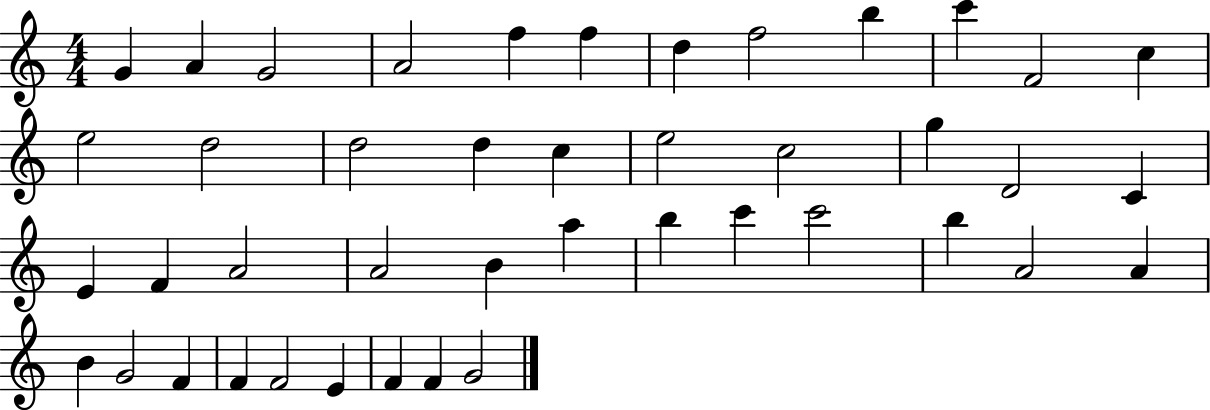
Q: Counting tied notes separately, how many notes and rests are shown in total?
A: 43